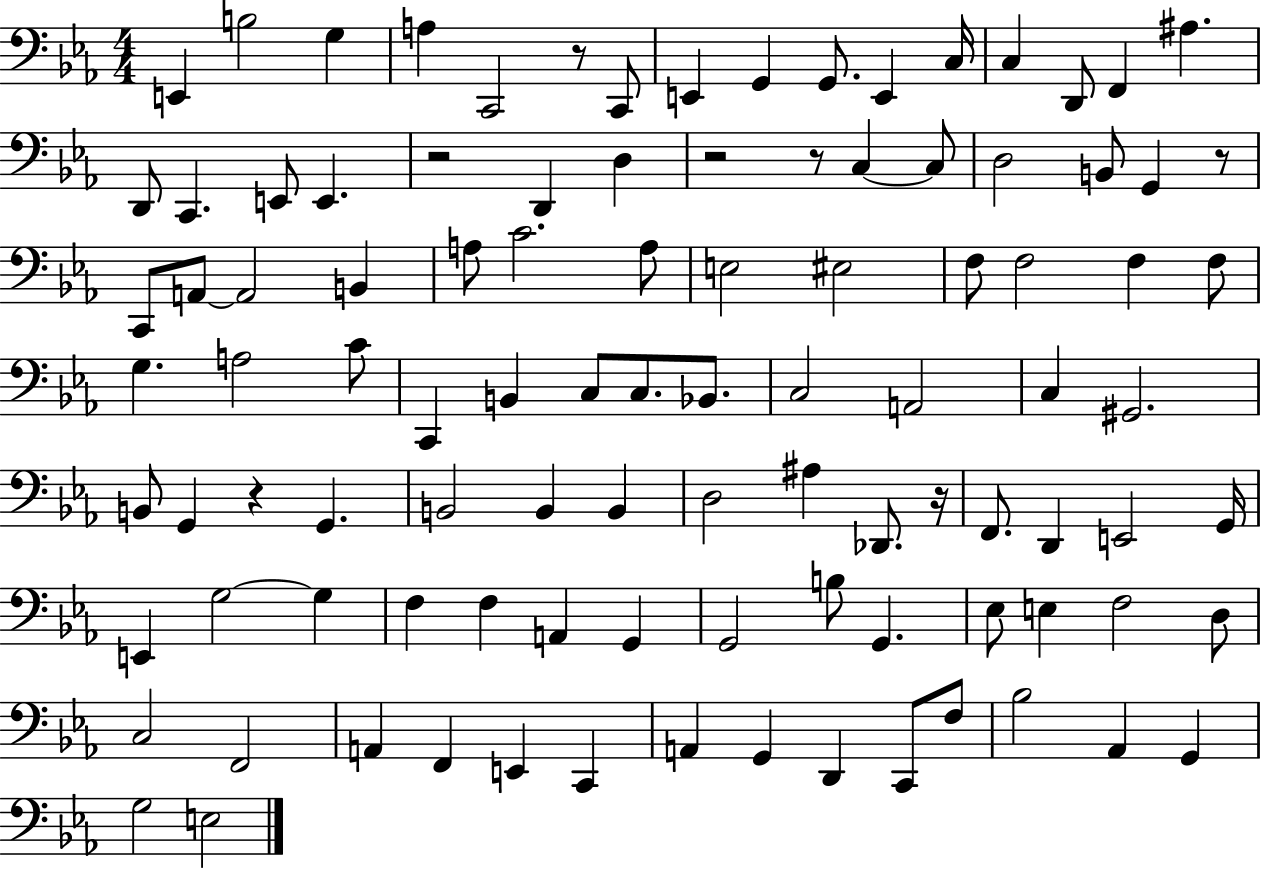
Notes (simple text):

E2/q B3/h G3/q A3/q C2/h R/e C2/e E2/q G2/q G2/e. E2/q C3/s C3/q D2/e F2/q A#3/q. D2/e C2/q. E2/e E2/q. R/h D2/q D3/q R/h R/e C3/q C3/e D3/h B2/e G2/q R/e C2/e A2/e A2/h B2/q A3/e C4/h. A3/e E3/h E#3/h F3/e F3/h F3/q F3/e G3/q. A3/h C4/e C2/q B2/q C3/e C3/e. Bb2/e. C3/h A2/h C3/q G#2/h. B2/e G2/q R/q G2/q. B2/h B2/q B2/q D3/h A#3/q Db2/e. R/s F2/e. D2/q E2/h G2/s E2/q G3/h G3/q F3/q F3/q A2/q G2/q G2/h B3/e G2/q. Eb3/e E3/q F3/h D3/e C3/h F2/h A2/q F2/q E2/q C2/q A2/q G2/q D2/q C2/e F3/e Bb3/h Ab2/q G2/q G3/h E3/h